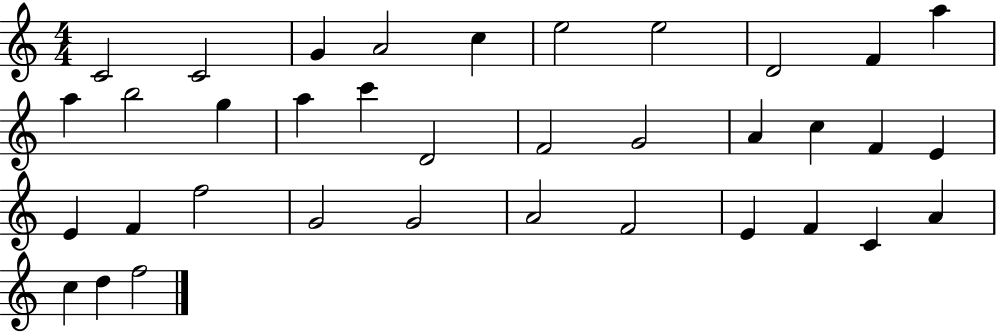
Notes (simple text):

C4/h C4/h G4/q A4/h C5/q E5/h E5/h D4/h F4/q A5/q A5/q B5/h G5/q A5/q C6/q D4/h F4/h G4/h A4/q C5/q F4/q E4/q E4/q F4/q F5/h G4/h G4/h A4/h F4/h E4/q F4/q C4/q A4/q C5/q D5/q F5/h